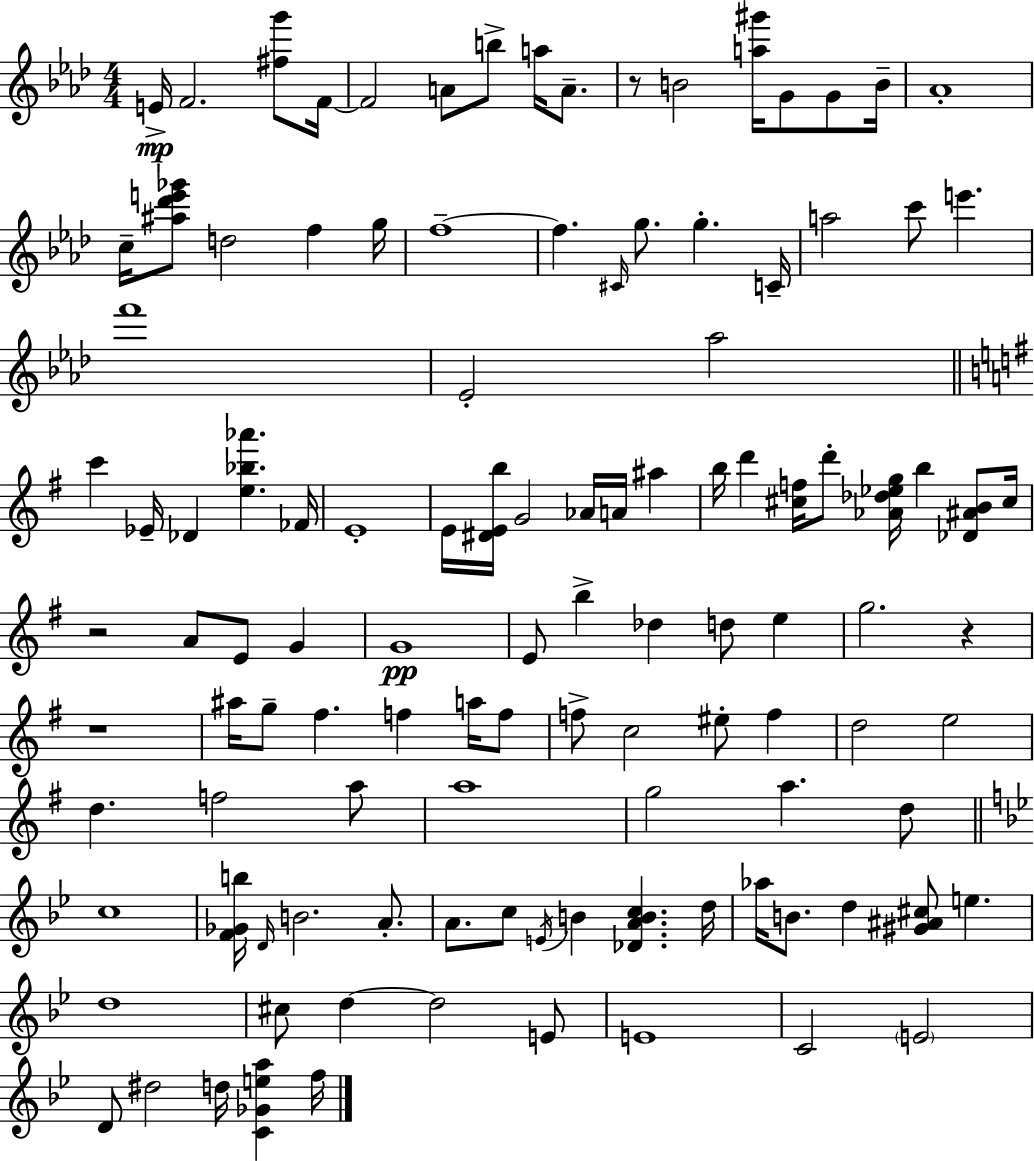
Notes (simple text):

E4/s F4/h. [F#5,G6]/e F4/s F4/h A4/e B5/e A5/s A4/e. R/e B4/h [A5,G#6]/s G4/e G4/e B4/s Ab4/w C5/s [A#5,Db6,E6,Gb6]/e D5/h F5/q G5/s F5/w F5/q. {C#4/s} G5/e. G5/q. C4/s A5/h C6/e E6/q. F6/w Eb4/h Ab5/h C6/q Eb4/s Db4/q [E5,Bb5,Ab6]/q. Fb4/s E4/w E4/s [D#4,E4,B5]/s G4/h Ab4/s A4/s A#5/q B5/s D6/q [C#5,F5]/s D6/e [Ab4,Db5,Eb5,G5]/s B5/q [Db4,A#4,B4]/e C#5/s R/h A4/e E4/e G4/q G4/w E4/e B5/q Db5/q D5/e E5/q G5/h. R/q R/w A#5/s G5/e F#5/q. F5/q A5/s F5/e F5/e C5/h E#5/e F5/q D5/h E5/h D5/q. F5/h A5/e A5/w G5/h A5/q. D5/e C5/w [F4,Gb4,B5]/s {D4/s} B4/h. A4/e. A4/e. C5/e {E4/s} B4/q [Db4,A4,B4,C5]/q. D5/s Ab5/s B4/e. D5/q [G#4,A#4,C#5]/e E5/q. D5/w C#5/e D5/q D5/h E4/e E4/w C4/h E4/h D4/e D#5/h D5/s [C4,Gb4,E5,A5]/q F5/s